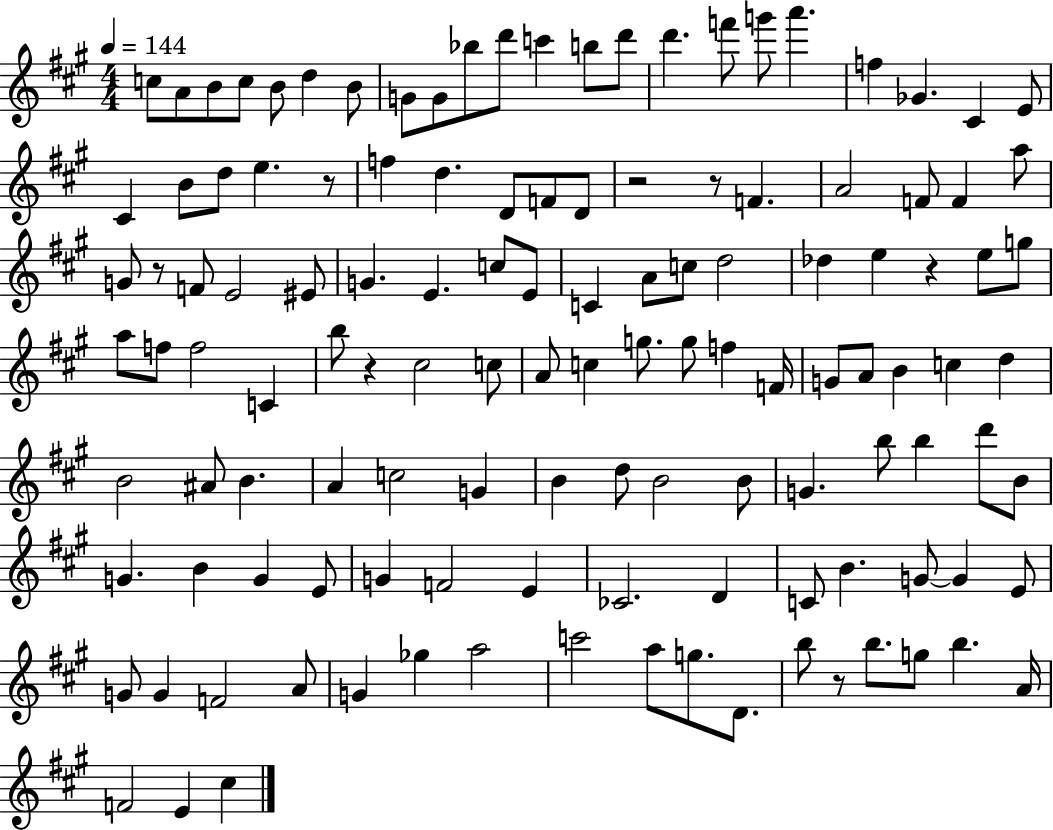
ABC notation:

X:1
T:
M:4/4
L:1/8
Q:1/4=144
K:A
=c A B =c B d2 B | =G =G _b d' =c'2 =b d' | d'3 =f' =g' a'3 | =f2 _G3 C2 E |
C2 B d e3 z | =f2 d3 D =F D | z4 z =F3 | A4 =F =F2 a |
=G z =F E4 ^E | =G3 E3 =c E | =C2 A =c d4 | _d2 e2 z2 e =g |
a =f =f4 =C2 | b z2 c4 =c | A =c2 =g3/2 =g =f2 =F/2 | =G A B2 =c2 d2 |
B4 ^A B3 | A2 =c4 =G2 | B2 d B4 B | =G3 b b2 d' B |
=G3 B2 =G2 E | =G2 =F4 E2 | _C6 D2 | =C B3 =G- =G2 E |
=G =G2 =F4 A | =G2 _g2 a4 | =c'4 a =g3/2 D3/2 | b z b3/2 =g b3 A/2 |
=F4 E2 c2 |]